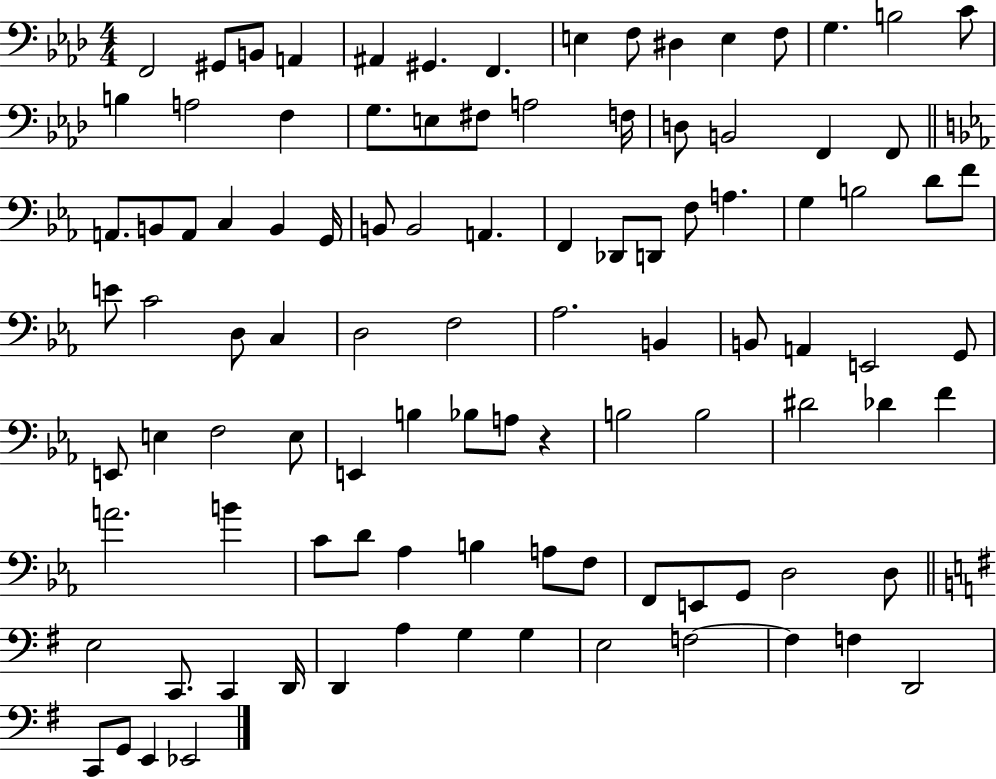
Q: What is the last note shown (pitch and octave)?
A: Eb2